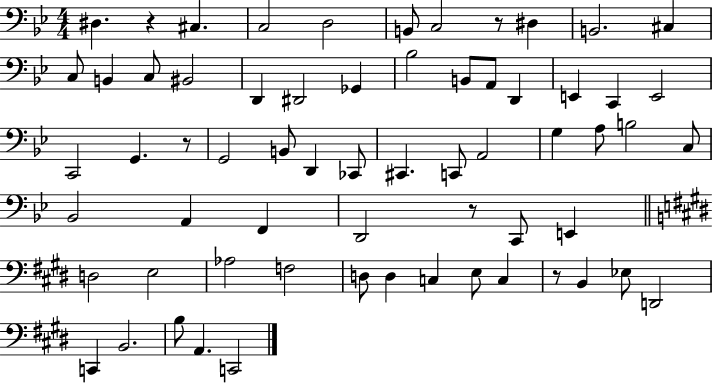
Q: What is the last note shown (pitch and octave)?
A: C2